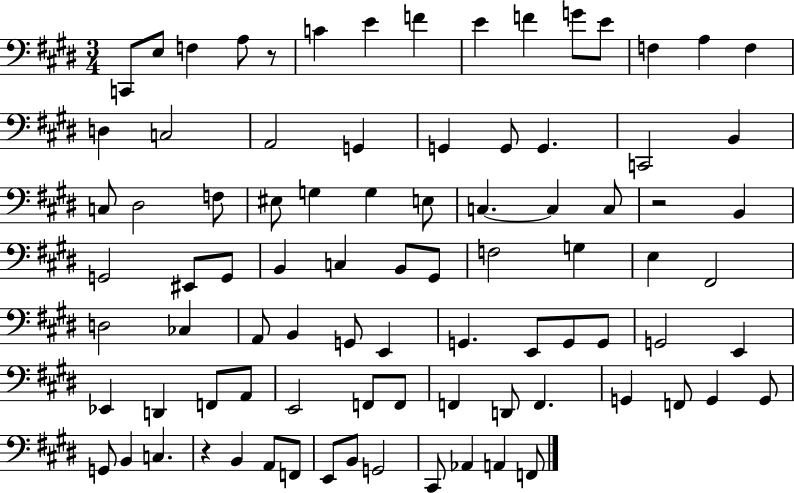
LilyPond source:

{
  \clef bass
  \numericTimeSignature
  \time 3/4
  \key e \major
  c,8 e8 f4 a8 r8 | c'4 e'4 f'4 | e'4 f'4 g'8 e'8 | f4 a4 f4 | \break d4 c2 | a,2 g,4 | g,4 g,8 g,4. | c,2 b,4 | \break c8 dis2 f8 | eis8 g4 g4 e8 | c4.~ c4 c8 | r2 b,4 | \break g,2 eis,8 g,8 | b,4 c4 b,8 gis,8 | f2 g4 | e4 fis,2 | \break d2 ces4 | a,8 b,4 g,8 e,4 | g,4. e,8 g,8 g,8 | g,2 e,4 | \break ees,4 d,4 f,8 a,8 | e,2 f,8 f,8 | f,4 d,8 f,4. | g,4 f,8 g,4 g,8 | \break g,8 b,4 c4. | r4 b,4 a,8 f,8 | e,8 b,8 g,2 | cis,8 aes,4 a,4 f,8 | \break \bar "|."
}